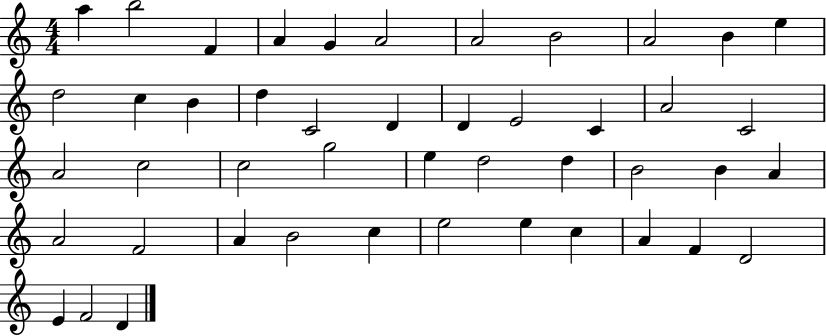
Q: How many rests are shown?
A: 0